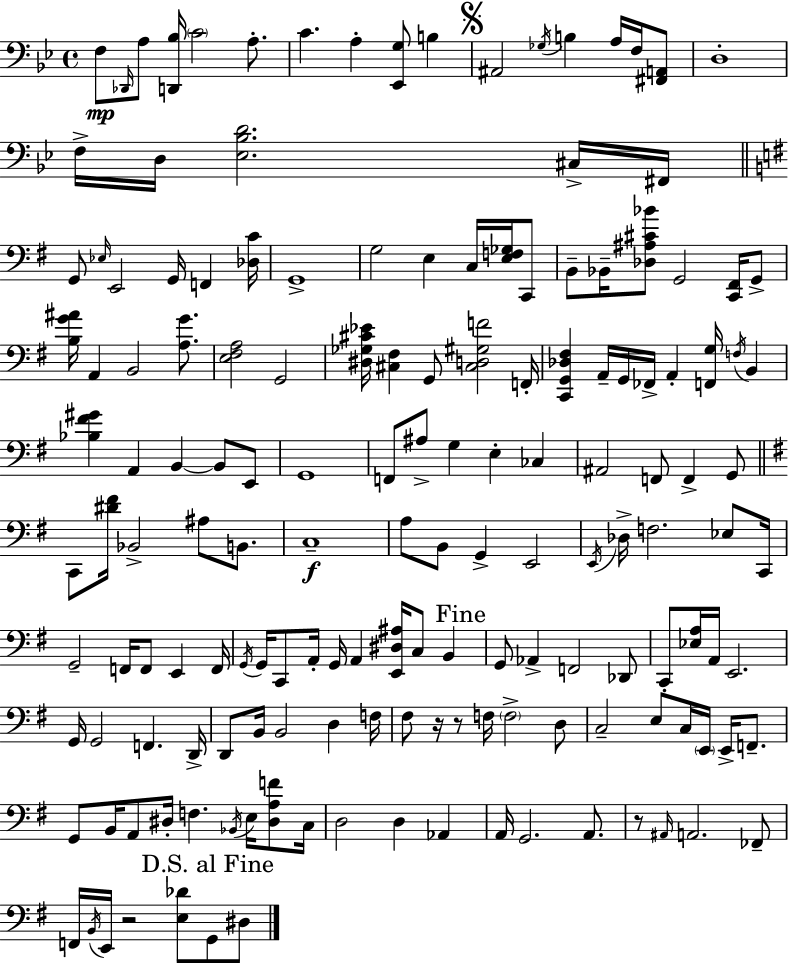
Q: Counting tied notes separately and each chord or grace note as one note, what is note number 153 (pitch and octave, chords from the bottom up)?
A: G2